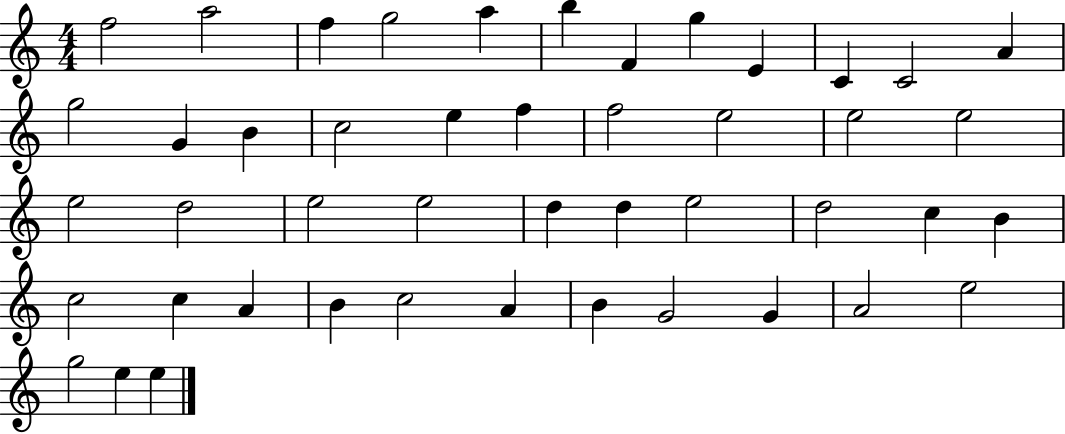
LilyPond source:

{
  \clef treble
  \numericTimeSignature
  \time 4/4
  \key c \major
  f''2 a''2 | f''4 g''2 a''4 | b''4 f'4 g''4 e'4 | c'4 c'2 a'4 | \break g''2 g'4 b'4 | c''2 e''4 f''4 | f''2 e''2 | e''2 e''2 | \break e''2 d''2 | e''2 e''2 | d''4 d''4 e''2 | d''2 c''4 b'4 | \break c''2 c''4 a'4 | b'4 c''2 a'4 | b'4 g'2 g'4 | a'2 e''2 | \break g''2 e''4 e''4 | \bar "|."
}